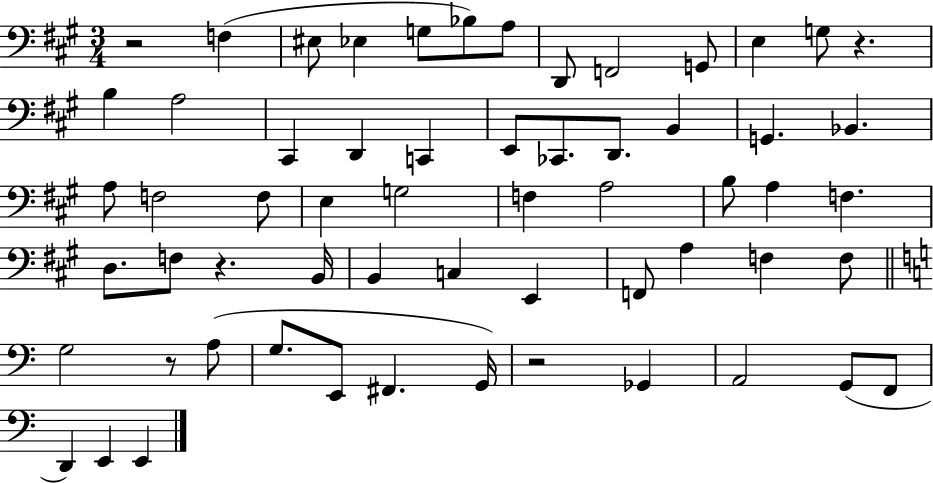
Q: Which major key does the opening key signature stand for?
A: A major